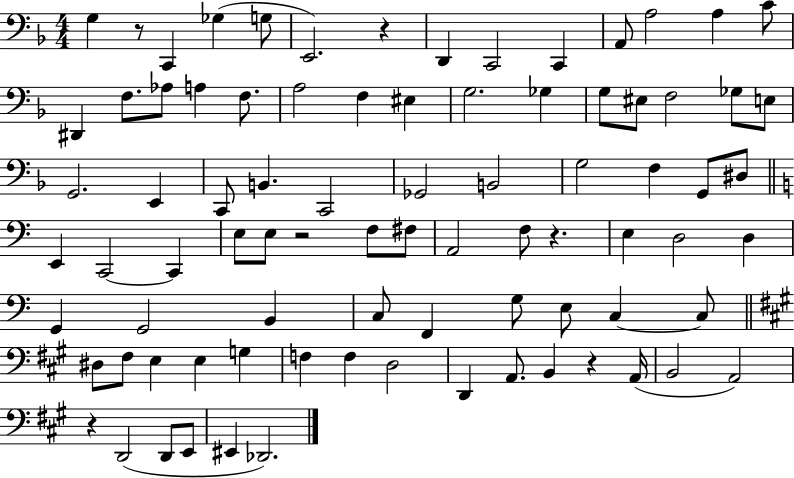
G3/q R/e C2/q Gb3/q G3/e E2/h. R/q D2/q C2/h C2/q A2/e A3/h A3/q C4/e D#2/q F3/e. Ab3/e A3/q F3/e. A3/h F3/q E#3/q G3/h. Gb3/q G3/e E#3/e F3/h Gb3/e E3/e G2/h. E2/q C2/e B2/q. C2/h Gb2/h B2/h G3/h F3/q G2/e D#3/e E2/q C2/h C2/q E3/e E3/e R/h F3/e F#3/e A2/h F3/e R/q. E3/q D3/h D3/q G2/q G2/h B2/q C3/e F2/q G3/e E3/e C3/q C3/e D#3/e F#3/e E3/q E3/q G3/q F3/q F3/q D3/h D2/q A2/e. B2/q R/q A2/s B2/h A2/h R/q D2/h D2/e E2/e E#2/q Db2/h.